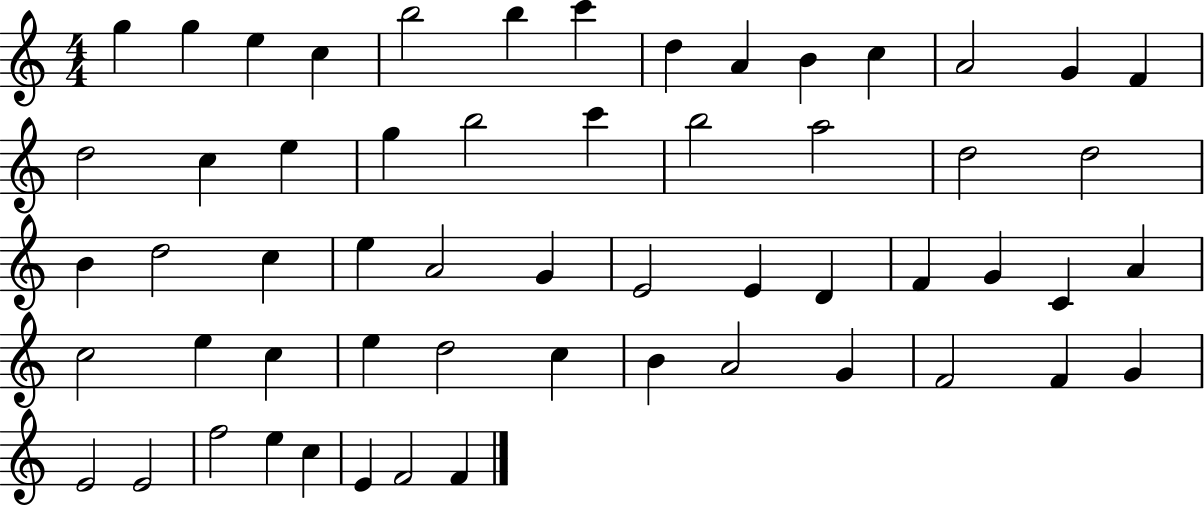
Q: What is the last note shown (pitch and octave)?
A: F4